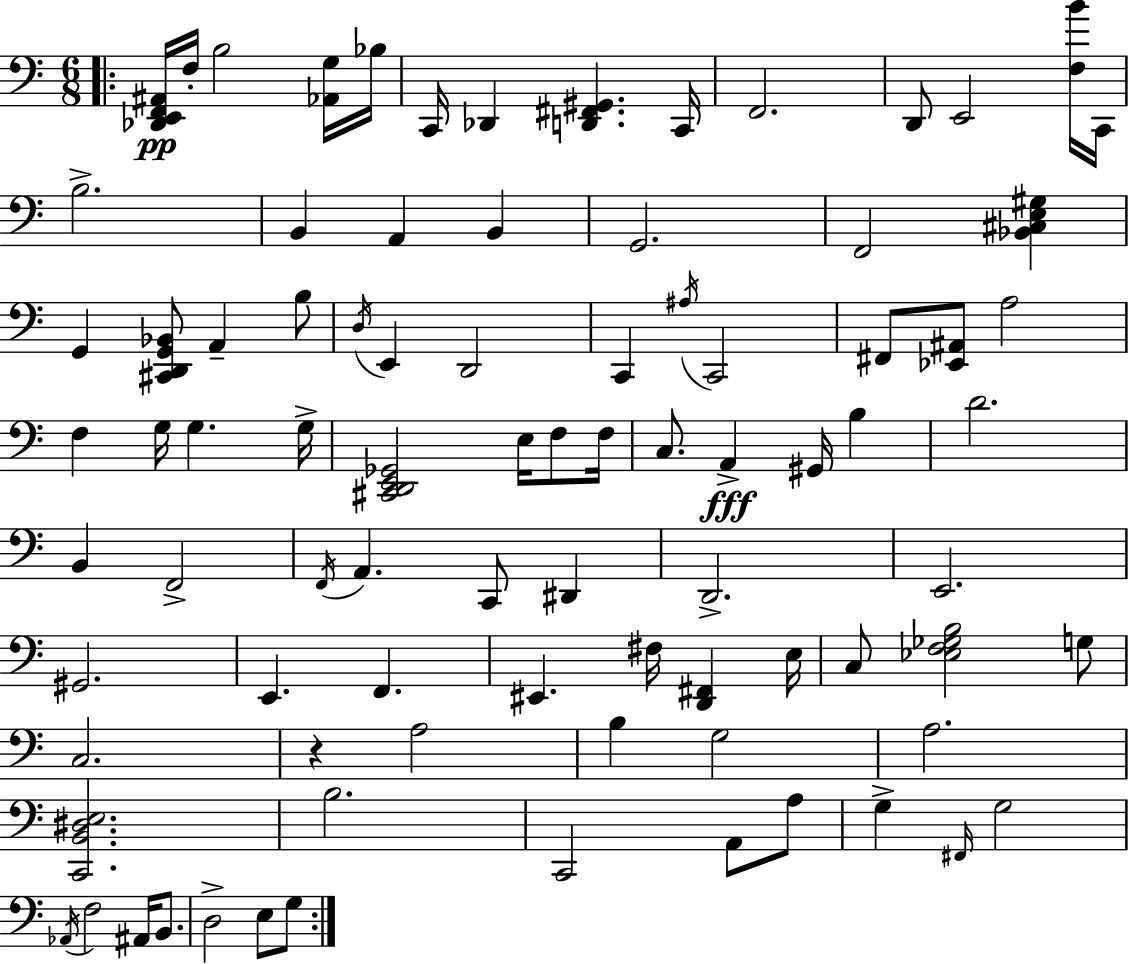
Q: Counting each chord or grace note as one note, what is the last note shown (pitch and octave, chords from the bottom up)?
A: G3